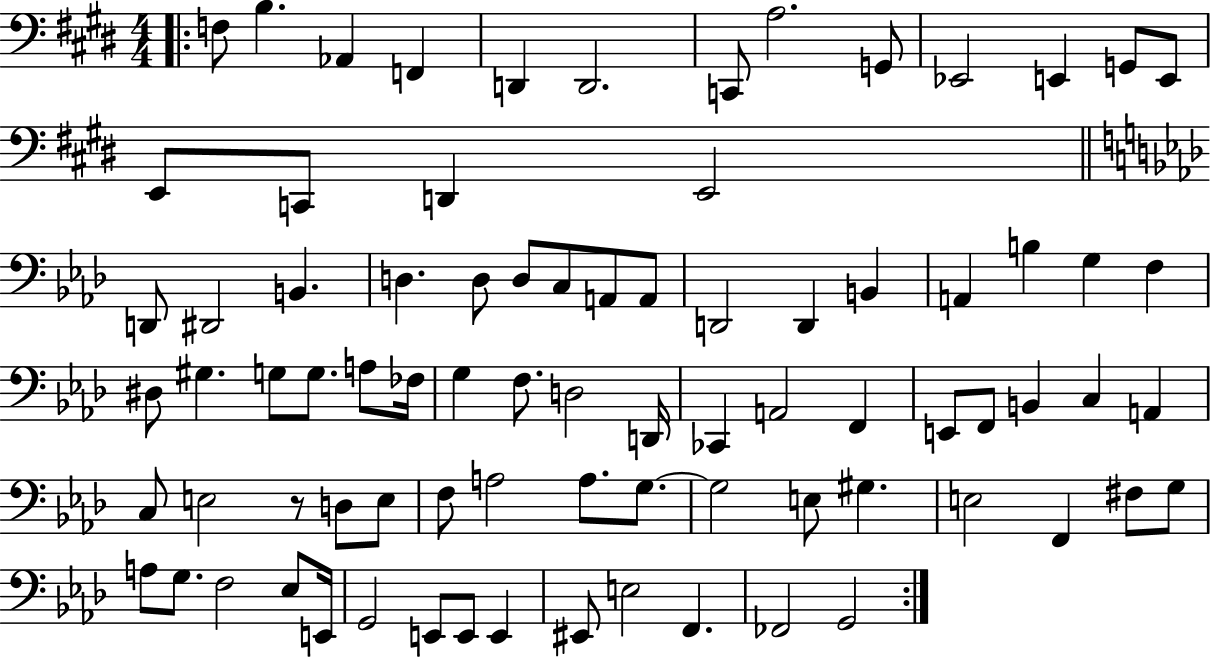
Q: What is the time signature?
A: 4/4